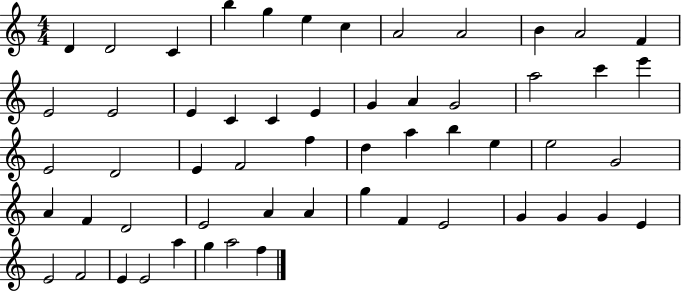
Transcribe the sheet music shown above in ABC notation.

X:1
T:
M:4/4
L:1/8
K:C
D2 D4 C2 | b2 g2 e2 c2 | A4 A4 | B2 A4 F2 |
E4 E4 | E2 C2 C2 E2 | G2 A2 G4 | a4 c'2 e'2 |
E4 D4 | E2 F4 f2 | d2 a2 b2 e2 | e4 G4 |
A2 F2 D4 | E4 A2 A2 | g2 F2 E4 | G2 G2 G2 E2 |
E4 F4 | E2 E4 a2 | g2 a4 f2 |]